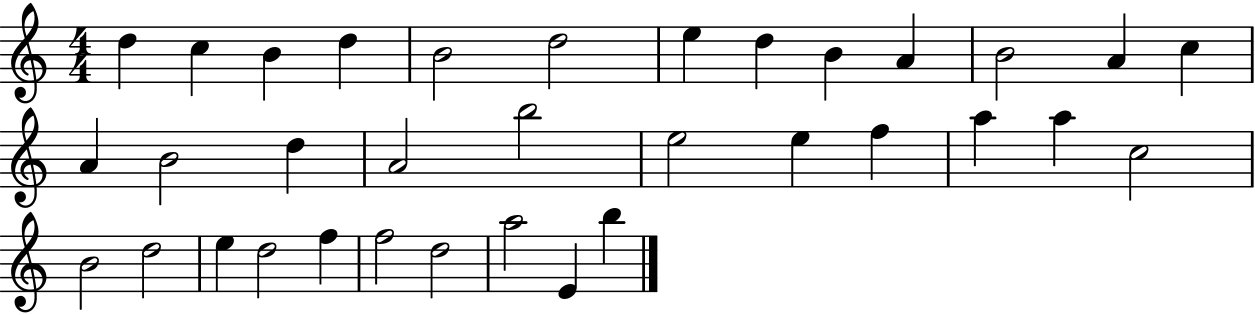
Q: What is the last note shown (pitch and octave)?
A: B5